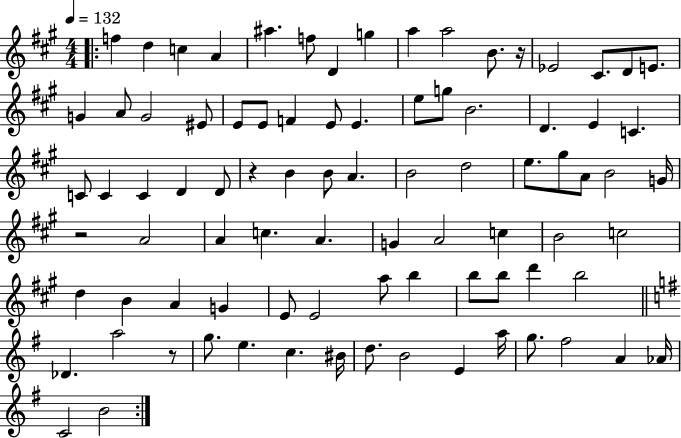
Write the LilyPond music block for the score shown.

{
  \clef treble
  \numericTimeSignature
  \time 4/4
  \key a \major
  \tempo 4 = 132
  \repeat volta 2 { \bar ".|:" f''4 d''4 c''4 a'4 | ais''4. f''8 d'4 g''4 | a''4 a''2 b'8. r16 | ees'2 cis'8. d'8 e'8. | \break g'4 a'8 g'2 eis'8 | e'8 e'8 f'4 e'8 e'4. | e''8 g''8 b'2. | d'4. e'4 c'4. | \break c'8 c'4 c'4 d'4 d'8 | r4 b'4 b'8 a'4. | b'2 d''2 | e''8. gis''8 a'8 b'2 g'16 | \break r2 a'2 | a'4 c''4. a'4. | g'4 a'2 c''4 | b'2 c''2 | \break d''4 b'4 a'4 g'4 | e'8 e'2 a''8 b''4 | b''8 b''8 d'''4 b''2 | \bar "||" \break \key g \major des'4. a''2 r8 | g''8. e''4. c''4. bis'16 | d''8. b'2 e'4 a''16 | g''8. fis''2 a'4 aes'16 | \break c'2 b'2 | }
}